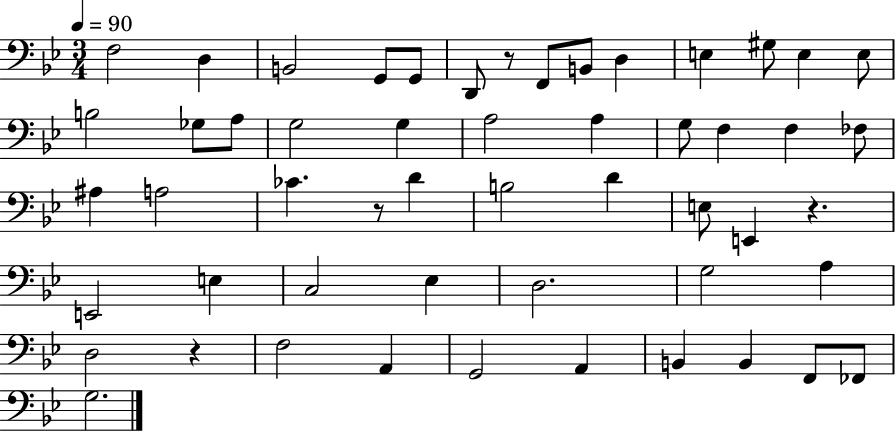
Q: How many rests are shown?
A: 4